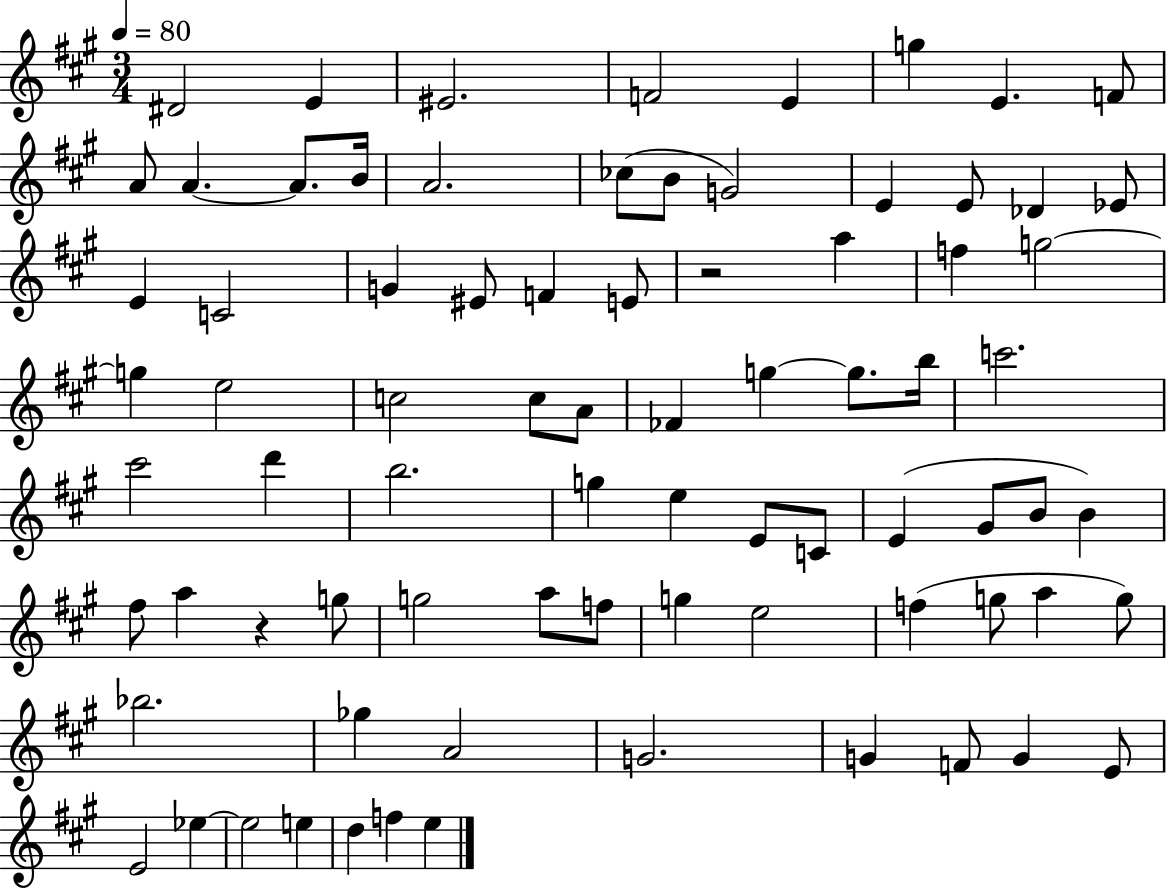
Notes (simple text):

D#4/h E4/q E#4/h. F4/h E4/q G5/q E4/q. F4/e A4/e A4/q. A4/e. B4/s A4/h. Cb5/e B4/e G4/h E4/q E4/e Db4/q Eb4/e E4/q C4/h G4/q E#4/e F4/q E4/e R/h A5/q F5/q G5/h G5/q E5/h C5/h C5/e A4/e Fb4/q G5/q G5/e. B5/s C6/h. C#6/h D6/q B5/h. G5/q E5/q E4/e C4/e E4/q G#4/e B4/e B4/q F#5/e A5/q R/q G5/e G5/h A5/e F5/e G5/q E5/h F5/q G5/e A5/q G5/e Bb5/h. Gb5/q A4/h G4/h. G4/q F4/e G4/q E4/e E4/h Eb5/q Eb5/h E5/q D5/q F5/q E5/q